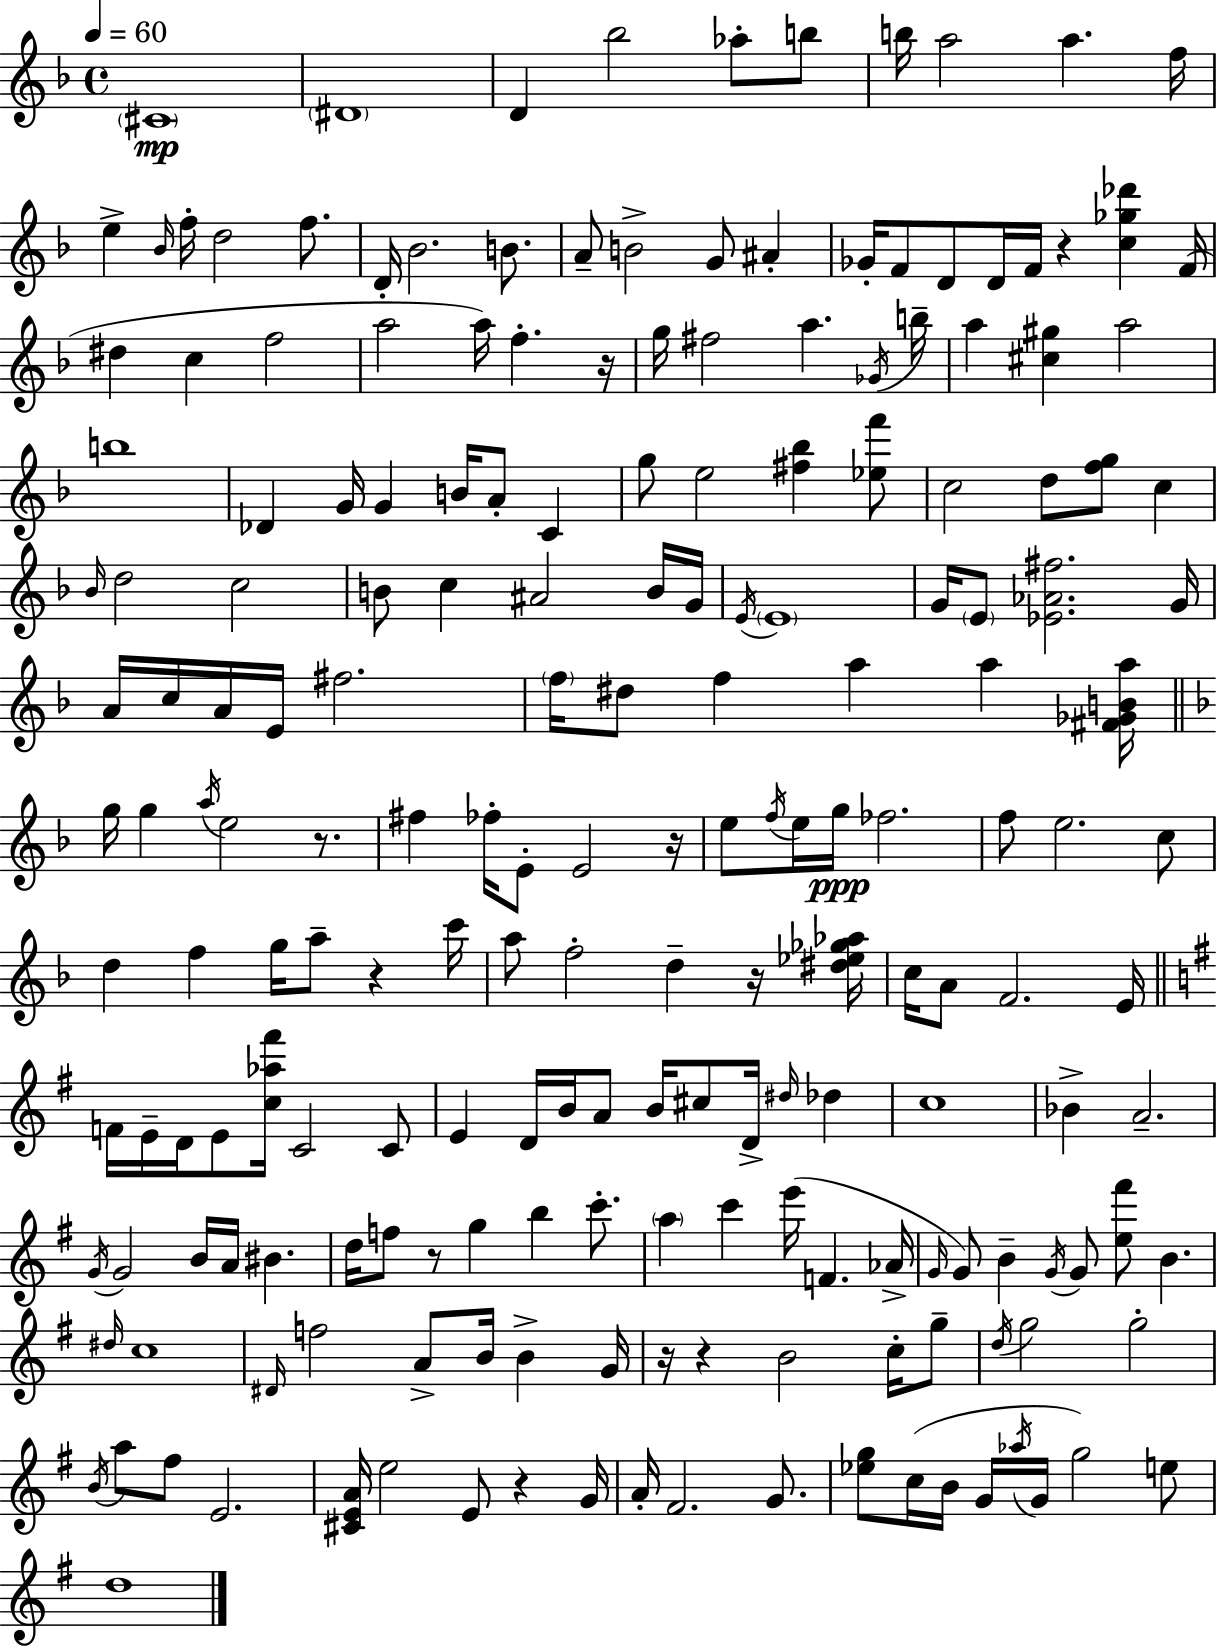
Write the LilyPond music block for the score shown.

{
  \clef treble
  \time 4/4
  \defaultTimeSignature
  \key d \minor
  \tempo 4 = 60
  \parenthesize cis'1\mp | \parenthesize dis'1 | d'4 bes''2 aes''8-. b''8 | b''16 a''2 a''4. f''16 | \break e''4-> \grace { bes'16 } f''16-. d''2 f''8. | d'16-. bes'2. b'8. | a'8-- b'2-> g'8 ais'4-. | ges'16-. f'8 d'8 d'16 f'16 r4 <c'' ges'' des'''>4 f'16( | \break dis''4 c''4 f''2 | a''2 a''16) f''4.-. r16 | g''16 fis''2 a''4. \acciaccatura { ges'16 } b''16-- | a''4 <cis'' gis''>4 a''2 | \break b''1 | des'4 g'16 g'4 b'16 a'8-. c'4 | g''8 e''2 <fis'' bes''>4 <ees'' f'''>8 | c''2 d''8 <f'' g''>8 c''4 | \break \grace { bes'16 } d''2 c''2 | b'8 c''4 ais'2 b'16 g'16 | \acciaccatura { e'16 } \parenthesize e'1 | g'16 \parenthesize e'8 <ees' aes' fis''>2. g'16 | \break a'16 c''16 a'16 e'16 fis''2. | \parenthesize f''16 dis''8 f''4 a''4 a''4 <fis' ges' b' a''>16 | \bar "||" \break \key f \major g''16 g''4 \acciaccatura { a''16 } e''2 r8. | fis''4 fes''16-. e'8-. e'2 r16 | e''8 \acciaccatura { f''16 } e''16 g''16\ppp fes''2. | f''8 e''2. c''8 | \break d''4 f''4 g''16 a''8-- r4 c'''16 | a''8 f''2-. d''4-- r16 <dis'' ees'' ges'' aes''>16 | c''16 a'8 f'2. e'16 | \bar "||" \break \key g \major f'16 e'16-- d'16 e'8 <c'' aes'' fis'''>16 c'2 c'8 | e'4 d'16 b'16 a'8 b'16 cis''8 d'16-> \grace { dis''16 } des''4 | c''1 | bes'4-> a'2.-- | \break \acciaccatura { g'16 } g'2 b'16 a'16 bis'4. | d''16 f''8 r8 g''4 b''4 c'''8.-. | \parenthesize a''4 c'''4 e'''16( f'4. aes'16-> | \grace { g'16 }) g'8 b'4-- \acciaccatura { g'16 } g'8 <e'' fis'''>8 b'4. | \break \grace { dis''16 } c''1 | \grace { dis'16 } f''2 a'8-> b'16 b'4-> g'16 | r16 r4 b'2 c''16-. g''8-- | \acciaccatura { d''16 } g''2 g''2-. | \break \acciaccatura { b'16 } a''8 fis''8 e'2. | <cis' e' a'>16 e''2 e'8 r4 g'16 | a'16-. fis'2. g'8. | <ees'' g''>8 c''16( b'16 g'16 \acciaccatura { aes''16 } g'16 g''2) e''8 | \break d''1 | \bar "|."
}